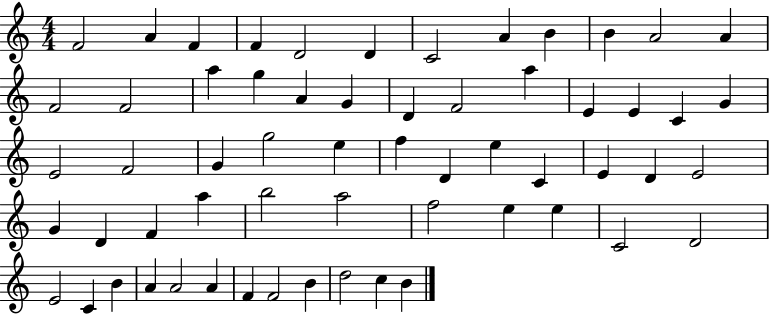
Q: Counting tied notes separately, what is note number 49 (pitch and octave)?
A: E4